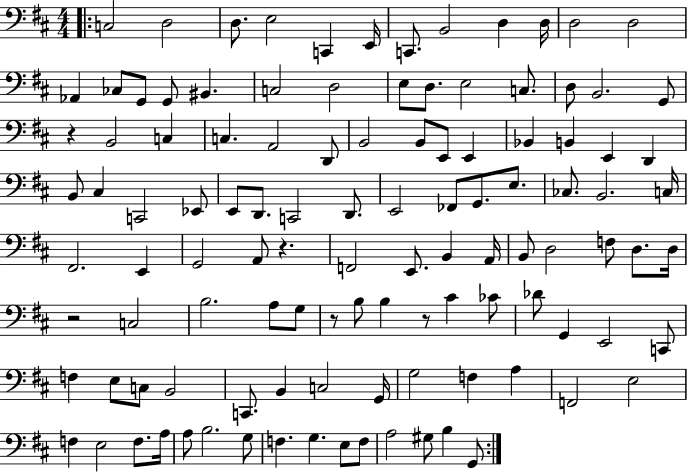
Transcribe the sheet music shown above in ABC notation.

X:1
T:
M:4/4
L:1/8
K:D clef=bass
|: =C,4 D,4 | D,3/2 E,4 =C,,2 E,,/2 | =C,,3/2 B,,4 D,2 D,/2 | D,4 D,4 |
_A,,2 _C, G,, G,, ^B,,3 | =C,4 D,4 | E, D,3/2 E,4 =C,3/2 | D, B,,6 G,, |
z2 B,,4 =C,2 | =C,3 A,,4 D,, | B,,4 B,, E,, E,,2 | _B,,2 =B,,2 E,,2 D,,2 |
B,, C,2 =C,,4 _E,, | E,, D,,3/2 =C,,4 D,,3/2 | E,,4 _F,, G,,3/2 E,3/2 | _C,3/2 B,,6 =C,/2 |
F,,6 E,,2 | G,,4 A,, z3 | =F,,4 E,,3/2 B,,2 A,,/2 | B,, D,4 =F, D,3/2 D,/2 |
z4 =C,4 | B,6 A, G, | z B, B,2 z C2 _C | _D G,,2 E,,4 =C,, |
=F,2 E, =C, B,,4 | =C,,3/2 B,,2 =C,4 G,,/2 | G,4 =F,2 A,2 | =F,,4 E,4 |
=F,2 E,4 =F,3/2 A,/2 | A, B,6 G, | =F,3 G,3 E, =F, | A,4 ^G, B,2 =G,, :|